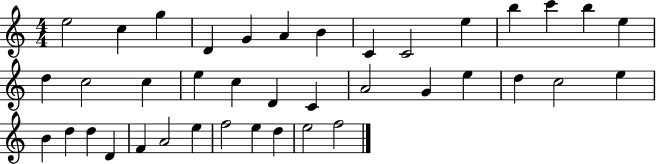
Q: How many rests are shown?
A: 0